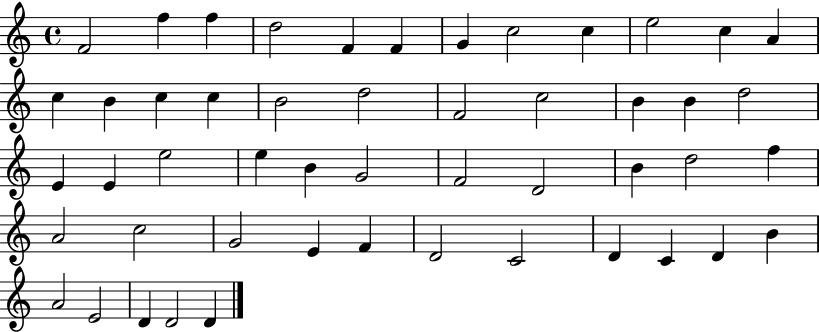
{
  \clef treble
  \time 4/4
  \defaultTimeSignature
  \key c \major
  f'2 f''4 f''4 | d''2 f'4 f'4 | g'4 c''2 c''4 | e''2 c''4 a'4 | \break c''4 b'4 c''4 c''4 | b'2 d''2 | f'2 c''2 | b'4 b'4 d''2 | \break e'4 e'4 e''2 | e''4 b'4 g'2 | f'2 d'2 | b'4 d''2 f''4 | \break a'2 c''2 | g'2 e'4 f'4 | d'2 c'2 | d'4 c'4 d'4 b'4 | \break a'2 e'2 | d'4 d'2 d'4 | \bar "|."
}